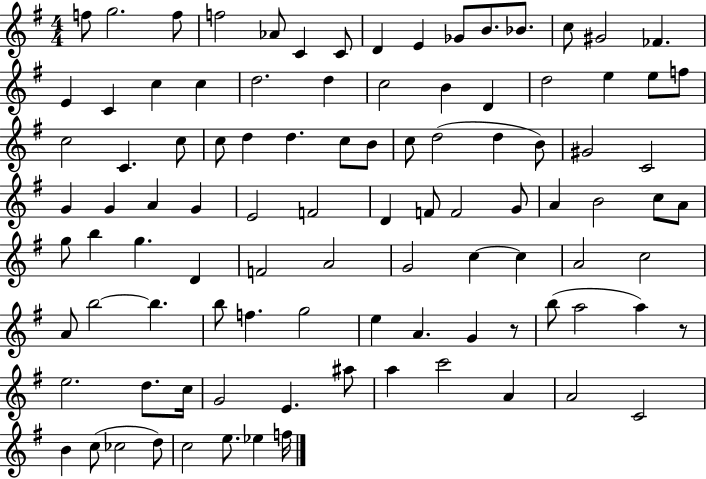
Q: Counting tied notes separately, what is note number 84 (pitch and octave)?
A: E4